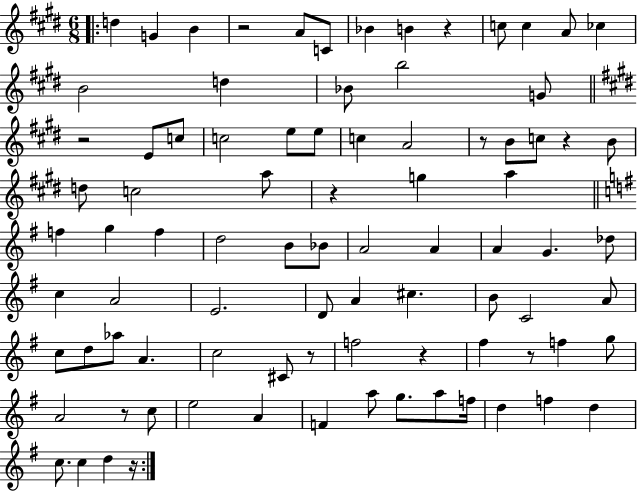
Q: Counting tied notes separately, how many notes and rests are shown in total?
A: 87